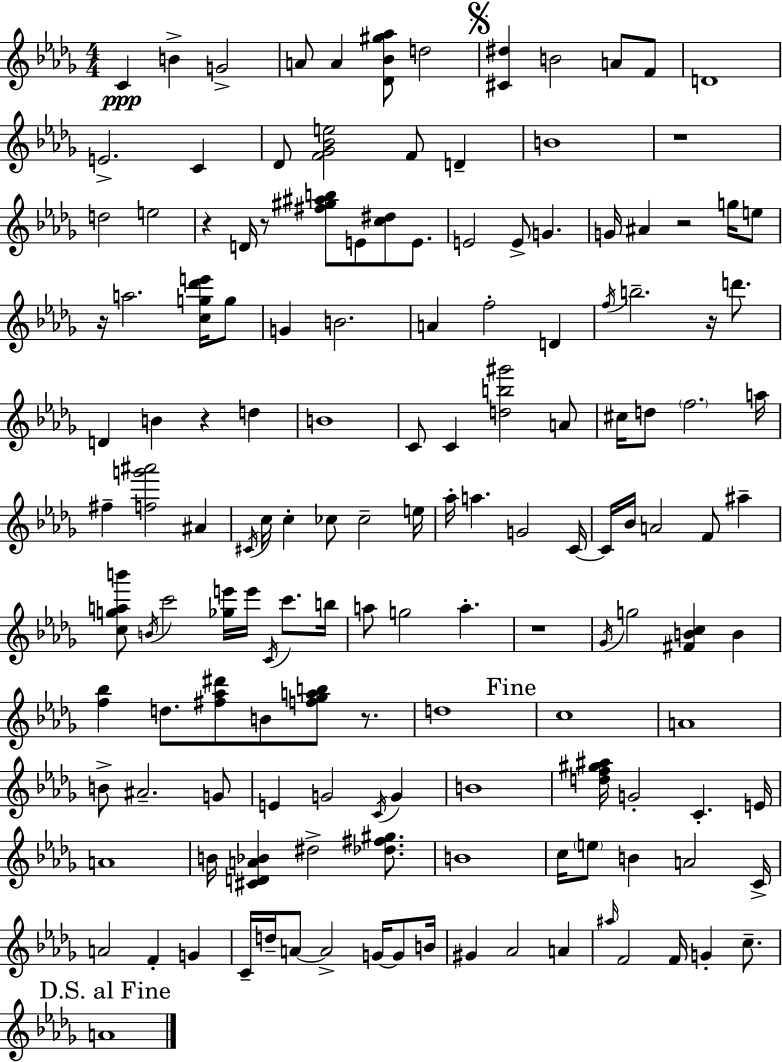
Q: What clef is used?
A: treble